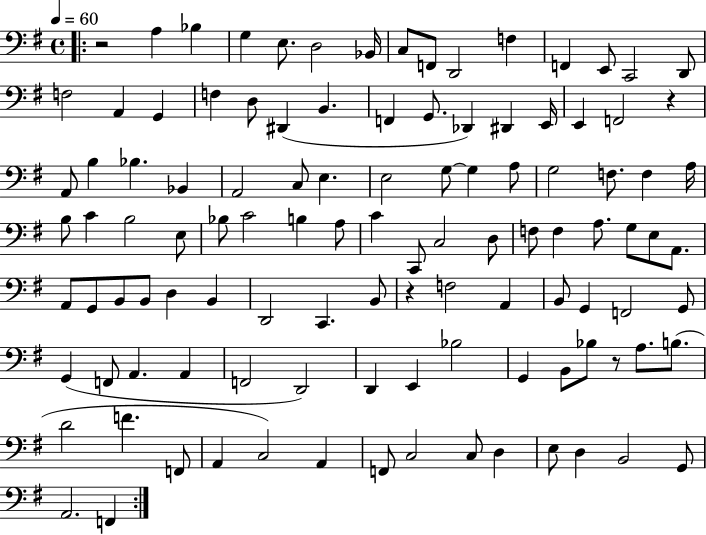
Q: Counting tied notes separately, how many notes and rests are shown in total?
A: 110